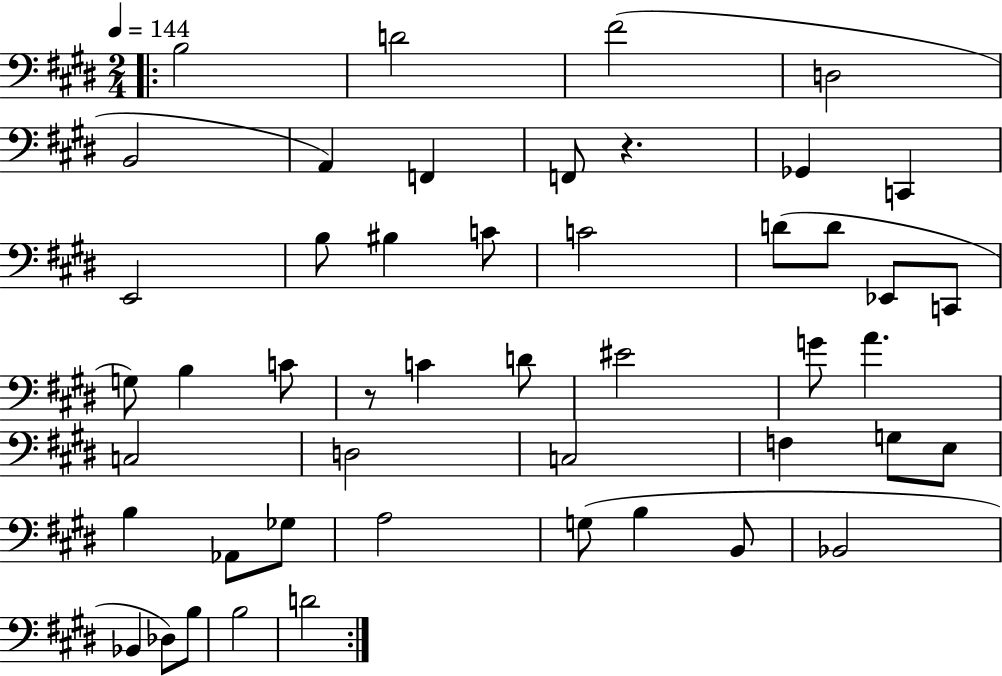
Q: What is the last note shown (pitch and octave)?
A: D4